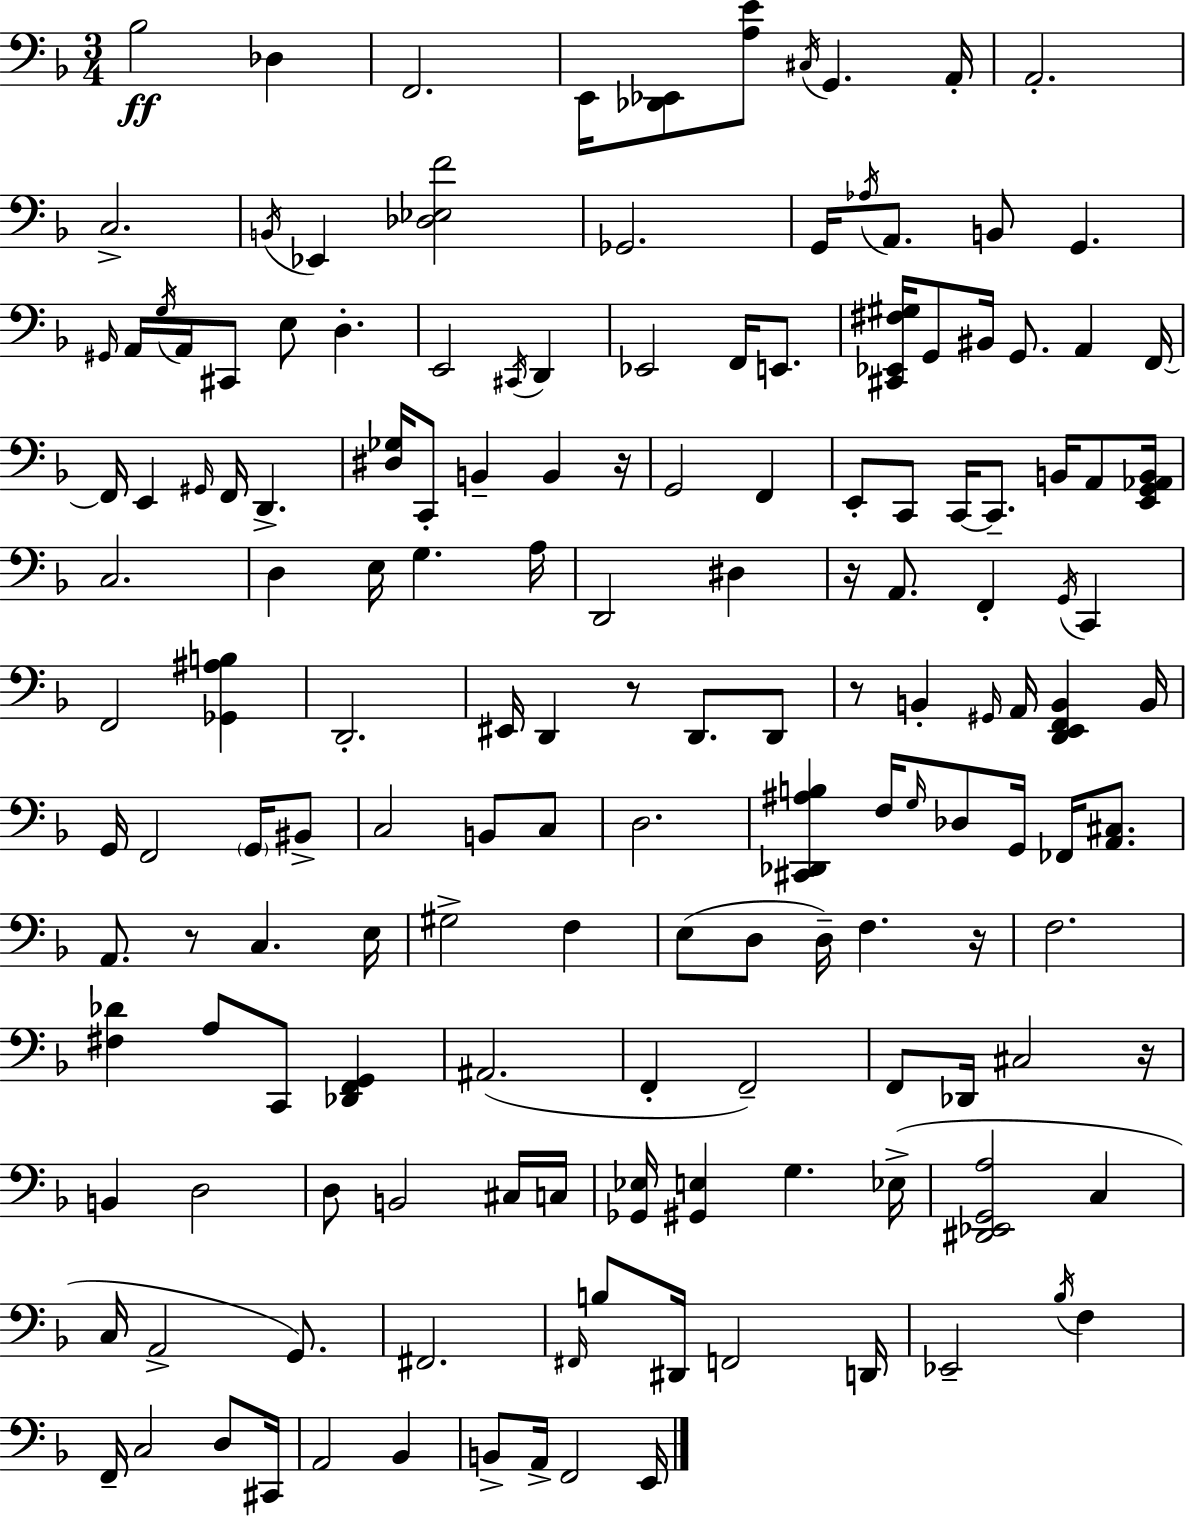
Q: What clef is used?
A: bass